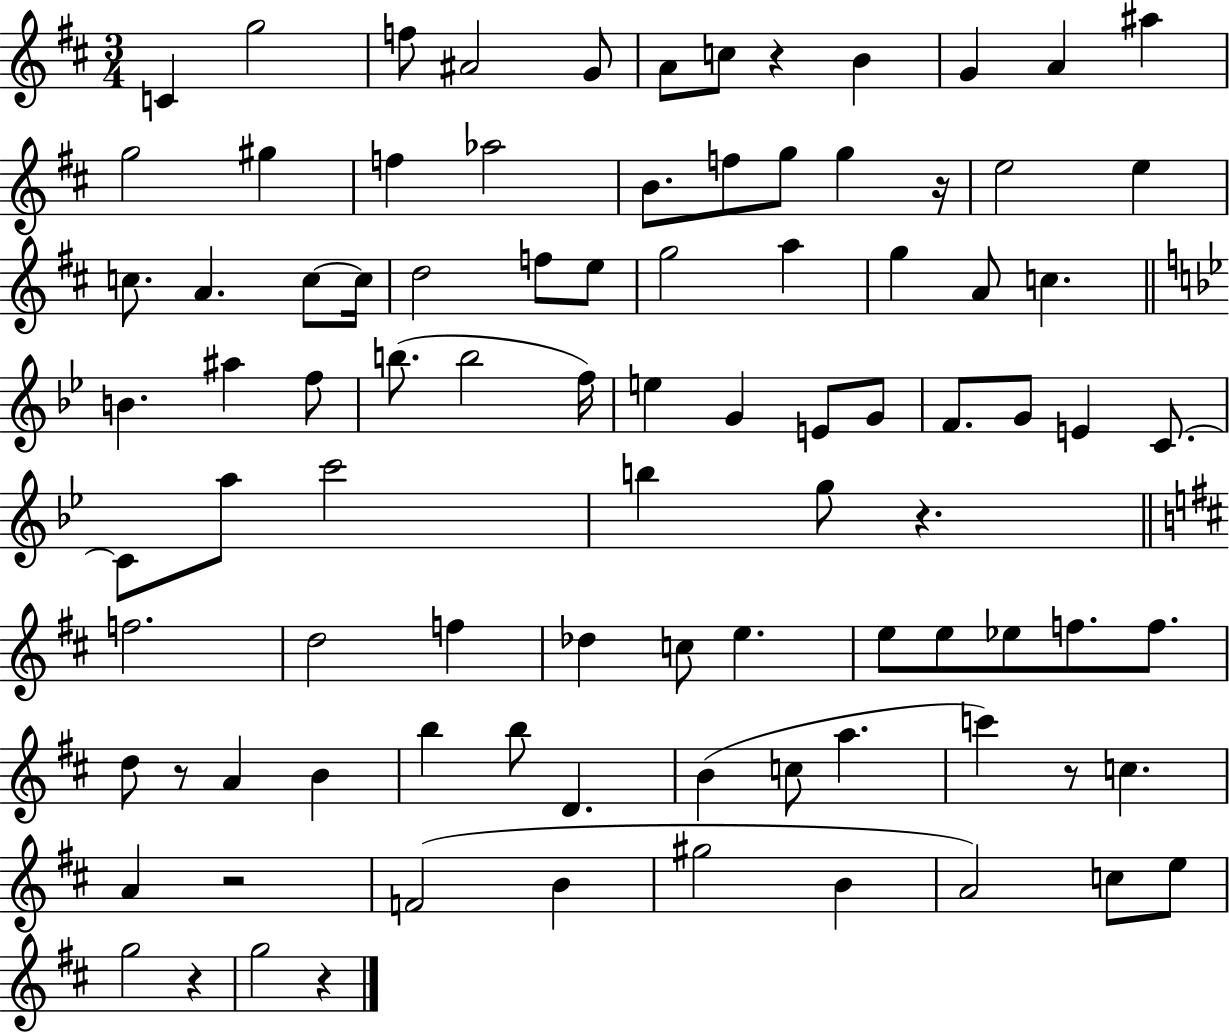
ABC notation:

X:1
T:
M:3/4
L:1/8
K:D
=C2 g4 | =f ^A4 G | A =c z2 B2 | G2 A2 ^a2 |
g4 ^g2 | =f2 _a4 | B3/2 =f g g2 z/2 | e4 e2 |
=c3/2 A3 =c- =c/2 | d4 =f e | g4 a2 | g2 A =c3 ||
K:Bb
=B3 ^a2 f | (=b3/2 =b4 f/2) | =e2 G2 =E G | F3/2 G =E2 C3/2- |
C a c'4 | =b2 g z3 ||
K:Bm
=f6 | d4 =f2 | _d2 =c e3 | e e _e =f3/2 =f3/2 |
d z A2 B2 | b2 b D3 | (B2 =c a3 | =c'2) z =c3 |
A2 z4 | (=F4 B2 | ^g4 B2 | A4) =c e |
g4 z2 | g4 z2 |]